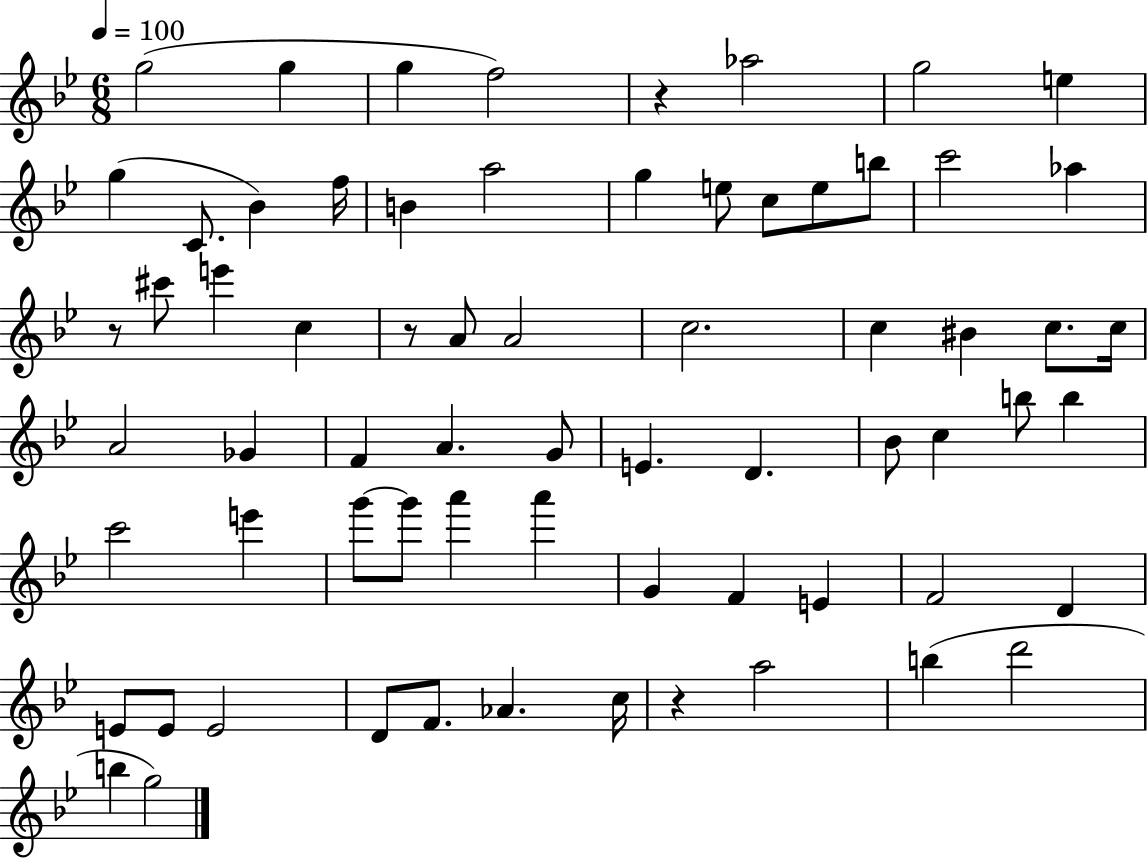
G5/h G5/q G5/q F5/h R/q Ab5/h G5/h E5/q G5/q C4/e. Bb4/q F5/s B4/q A5/h G5/q E5/e C5/e E5/e B5/e C6/h Ab5/q R/e C#6/e E6/q C5/q R/e A4/e A4/h C5/h. C5/q B#4/q C5/e. C5/s A4/h Gb4/q F4/q A4/q. G4/e E4/q. D4/q. Bb4/e C5/q B5/e B5/q C6/h E6/q G6/e G6/e A6/q A6/q G4/q F4/q E4/q F4/h D4/q E4/e E4/e E4/h D4/e F4/e. Ab4/q. C5/s R/q A5/h B5/q D6/h B5/q G5/h